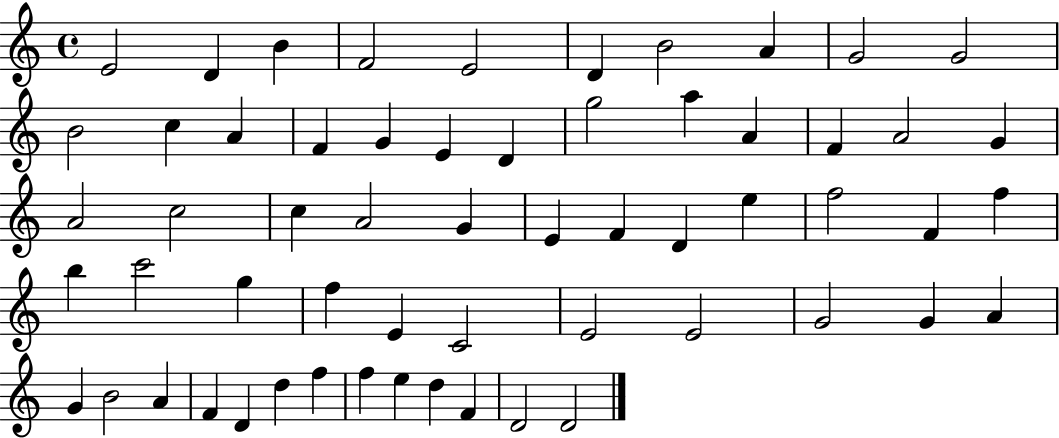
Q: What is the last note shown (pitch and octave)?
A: D4